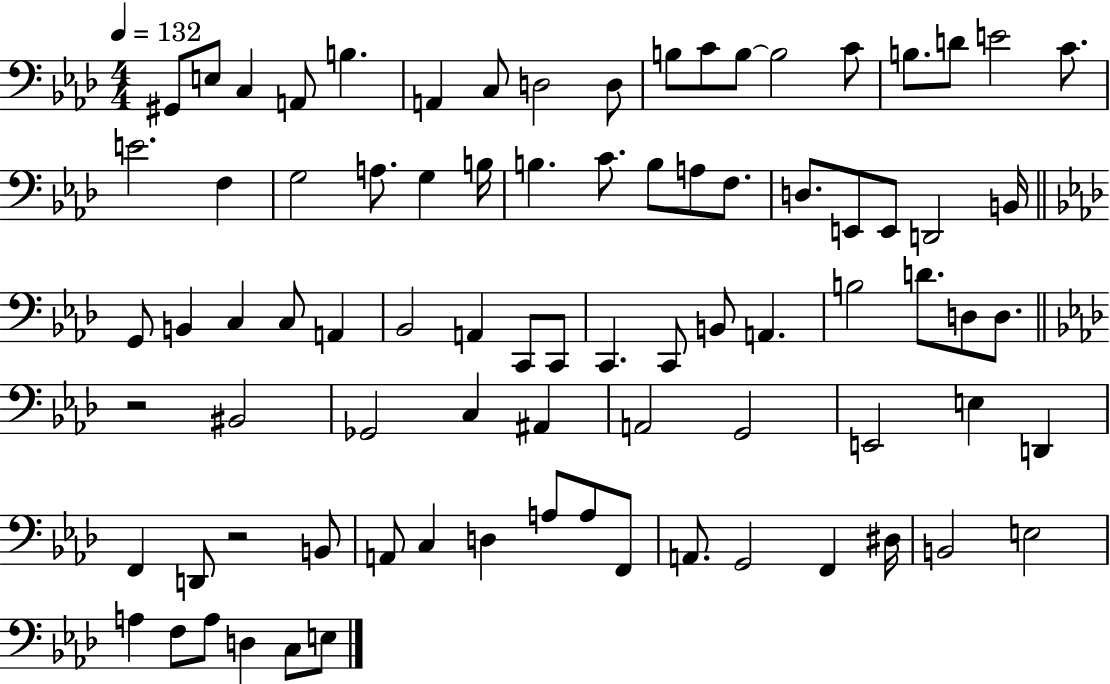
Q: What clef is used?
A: bass